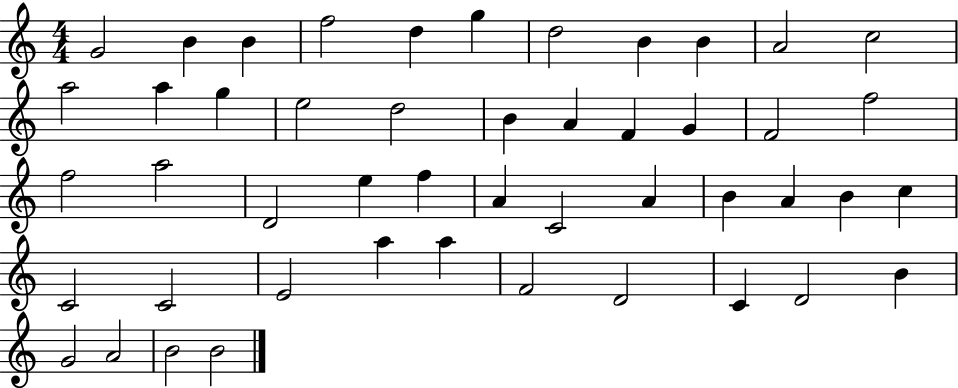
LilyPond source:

{
  \clef treble
  \numericTimeSignature
  \time 4/4
  \key c \major
  g'2 b'4 b'4 | f''2 d''4 g''4 | d''2 b'4 b'4 | a'2 c''2 | \break a''2 a''4 g''4 | e''2 d''2 | b'4 a'4 f'4 g'4 | f'2 f''2 | \break f''2 a''2 | d'2 e''4 f''4 | a'4 c'2 a'4 | b'4 a'4 b'4 c''4 | \break c'2 c'2 | e'2 a''4 a''4 | f'2 d'2 | c'4 d'2 b'4 | \break g'2 a'2 | b'2 b'2 | \bar "|."
}